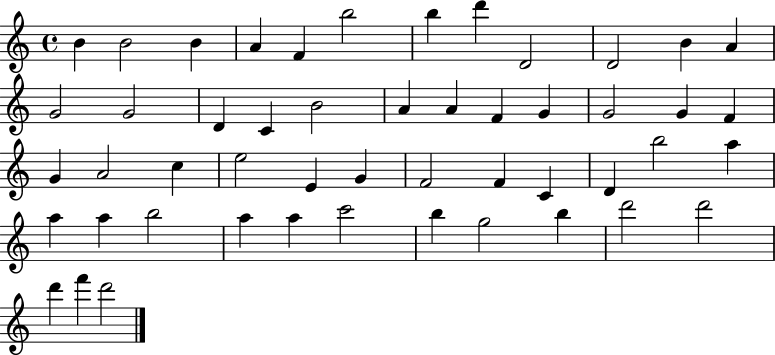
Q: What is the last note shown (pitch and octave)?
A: D6